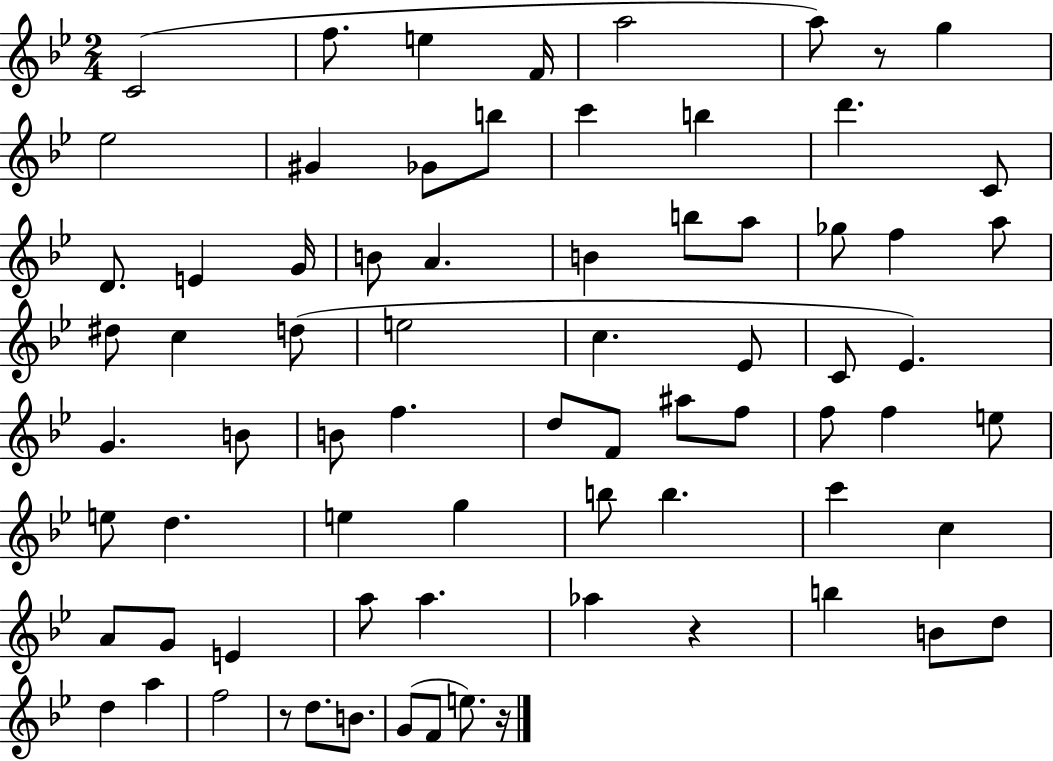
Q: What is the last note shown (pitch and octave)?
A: E5